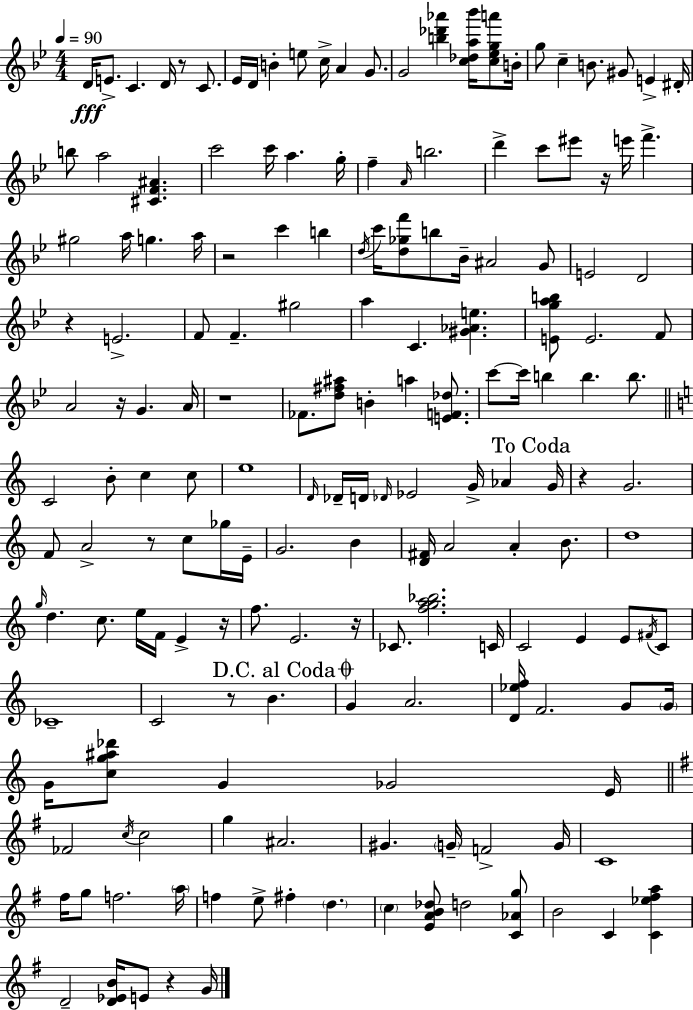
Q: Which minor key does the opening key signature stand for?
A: G minor